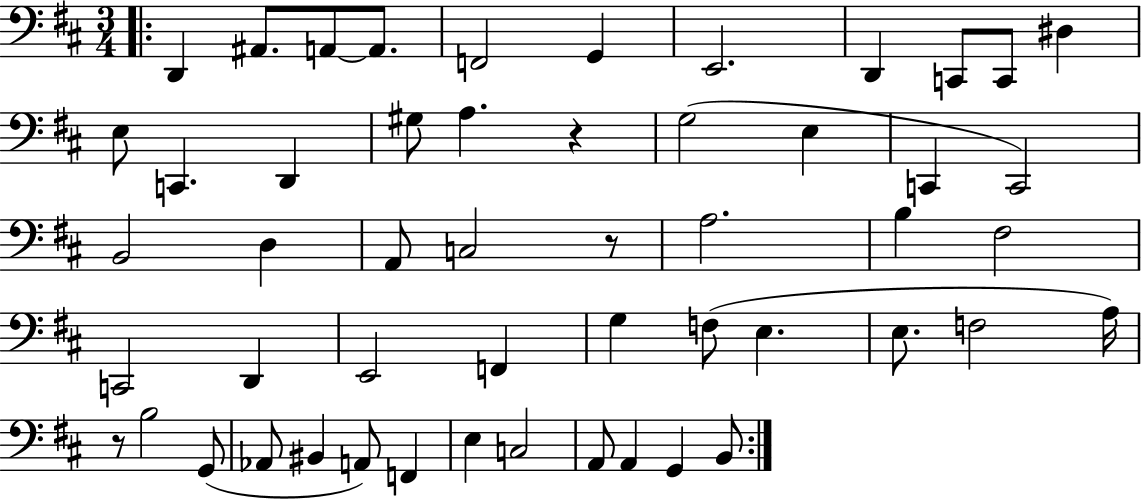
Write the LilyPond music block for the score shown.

{
  \clef bass
  \numericTimeSignature
  \time 3/4
  \key d \major
  \repeat volta 2 { \bar ".|:" d,4 ais,8. a,8~ a,8. | f,2 g,4 | e,2. | d,4 c,8 c,8 dis4 | \break e8 c,4. d,4 | gis8 a4. r4 | g2( e4 | c,4 c,2) | \break b,2 d4 | a,8 c2 r8 | a2. | b4 fis2 | \break c,2 d,4 | e,2 f,4 | g4 f8( e4. | e8. f2 a16) | \break r8 b2 g,8( | aes,8 bis,4 a,8) f,4 | e4 c2 | a,8 a,4 g,4 b,8 | \break }
}